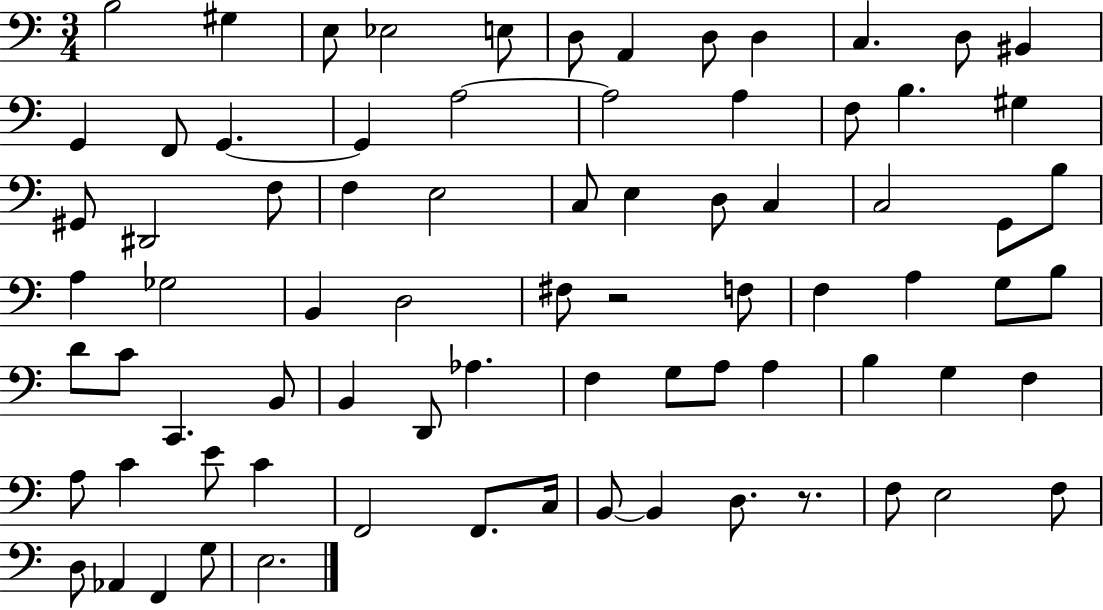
{
  \clef bass
  \numericTimeSignature
  \time 3/4
  \key c \major
  b2 gis4 | e8 ees2 e8 | d8 a,4 d8 d4 | c4. d8 bis,4 | \break g,4 f,8 g,4.~ | g,4 a2~ | a2 a4 | f8 b4. gis4 | \break gis,8 dis,2 f8 | f4 e2 | c8 e4 d8 c4 | c2 g,8 b8 | \break a4 ges2 | b,4 d2 | fis8 r2 f8 | f4 a4 g8 b8 | \break d'8 c'8 c,4. b,8 | b,4 d,8 aes4. | f4 g8 a8 a4 | b4 g4 f4 | \break a8 c'4 e'8 c'4 | f,2 f,8. c16 | b,8~ b,4 d8. r8. | f8 e2 f8 | \break d8 aes,4 f,4 g8 | e2. | \bar "|."
}